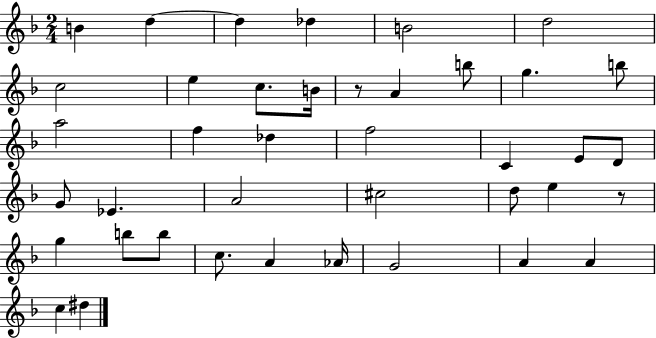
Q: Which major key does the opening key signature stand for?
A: F major